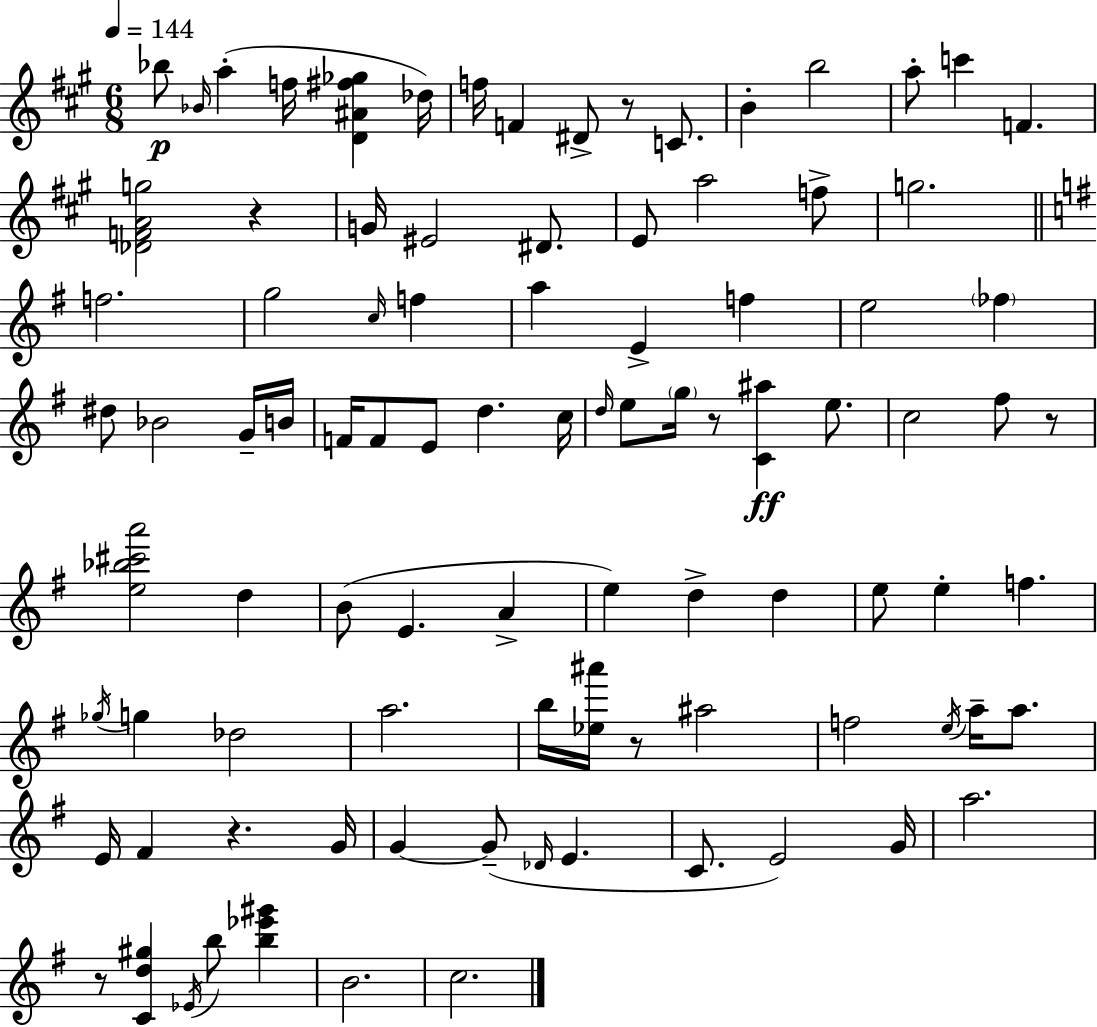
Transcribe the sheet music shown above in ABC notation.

X:1
T:
M:6/8
L:1/8
Q:1/4=144
K:A
!p!_b {_B/2} (.a2 =f/2 [D^A^f_g]2 _d/2) | =f/2 =F2 !accent!^D z =C3/2 | .B2 b4 | .a =c'2 =F3 |
[_D=FA=g]4 z2 | =G/2 ^E4 ^D3/2 | E a4 !accent!=f | =g6 ||
K:Em
=f6 | g4 {c/2} =f2 | a2 !accent!E2 =f2 | e4 _f2 |
^d _B4 !tenuto!G/2 =B/2 | =F/2 =F E d3 c/2 | {d/2} e g/2 z !ff![C^a]2 e3/2 | c4 f z |
[e_b^c'a']4 d2 | (B E3 !accent!A2 | e2) !accent!d2 d2 | e .e2 =f3 |
{/_g/2} =g2 _d4 | a6 | b/2 [_e^a']/2 z ^a4 | =f4 {/e/2} !tenuto!a/2 a3/2 |
E/2 F2 z3 G/2 | G2- (!tenuto!G {_D/2} E3 | C3/2 E4) G/2 | a6 |
z [Cd^g]2 {/_E/2} b [b_e'^g']2 | B6 | c6 |]